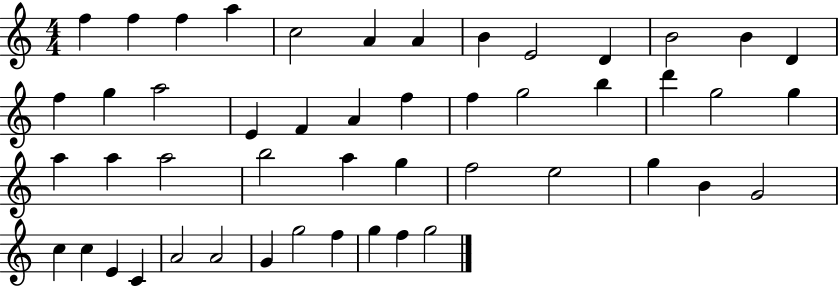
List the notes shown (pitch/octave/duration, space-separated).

F5/q F5/q F5/q A5/q C5/h A4/q A4/q B4/q E4/h D4/q B4/h B4/q D4/q F5/q G5/q A5/h E4/q F4/q A4/q F5/q F5/q G5/h B5/q D6/q G5/h G5/q A5/q A5/q A5/h B5/h A5/q G5/q F5/h E5/h G5/q B4/q G4/h C5/q C5/q E4/q C4/q A4/h A4/h G4/q G5/h F5/q G5/q F5/q G5/h